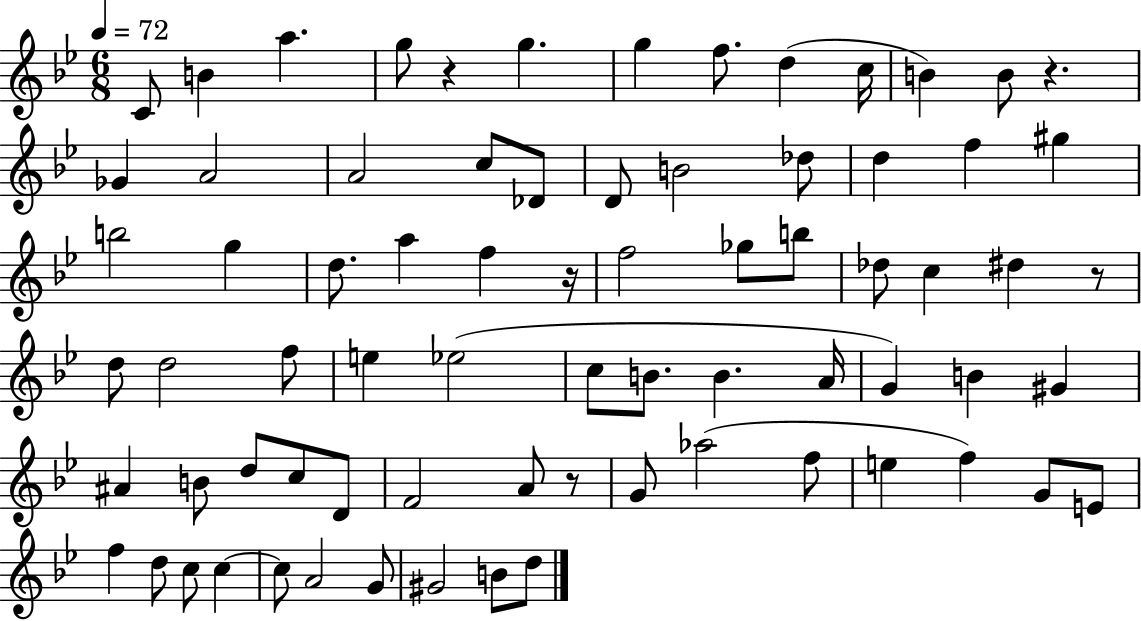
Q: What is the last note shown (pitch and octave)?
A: D5